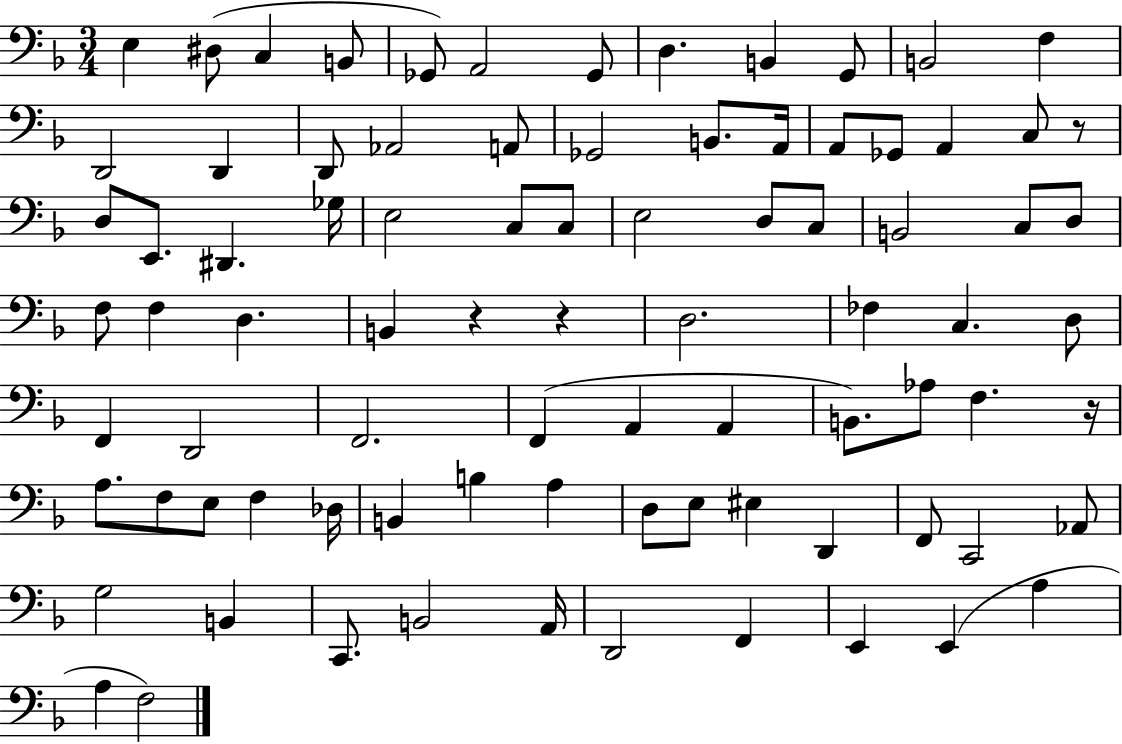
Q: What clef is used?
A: bass